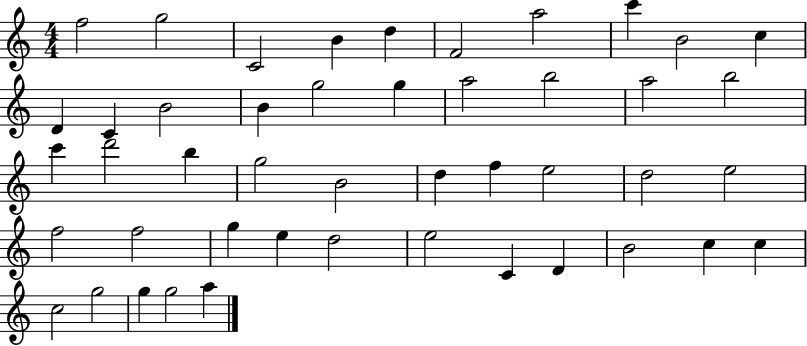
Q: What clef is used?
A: treble